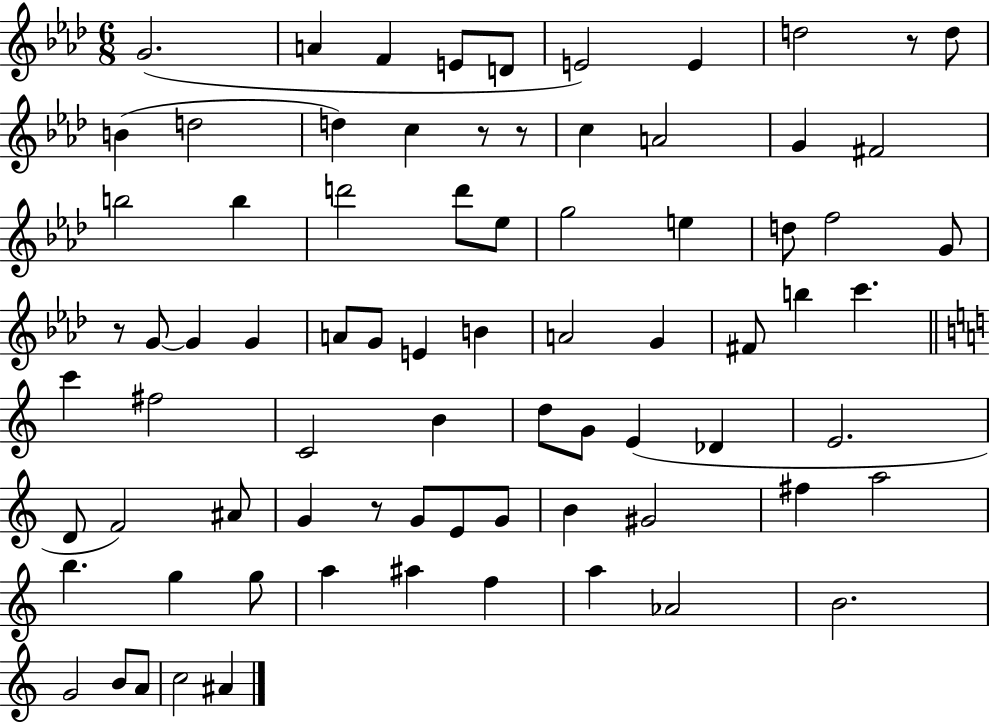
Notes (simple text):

G4/h. A4/q F4/q E4/e D4/e E4/h E4/q D5/h R/e D5/e B4/q D5/h D5/q C5/q R/e R/e C5/q A4/h G4/q F#4/h B5/h B5/q D6/h D6/e Eb5/e G5/h E5/q D5/e F5/h G4/e R/e G4/e G4/q G4/q A4/e G4/e E4/q B4/q A4/h G4/q F#4/e B5/q C6/q. C6/q F#5/h C4/h B4/q D5/e G4/e E4/q Db4/q E4/h. D4/e F4/h A#4/e G4/q R/e G4/e E4/e G4/e B4/q G#4/h F#5/q A5/h B5/q. G5/q G5/e A5/q A#5/q F5/q A5/q Ab4/h B4/h. G4/h B4/e A4/e C5/h A#4/q